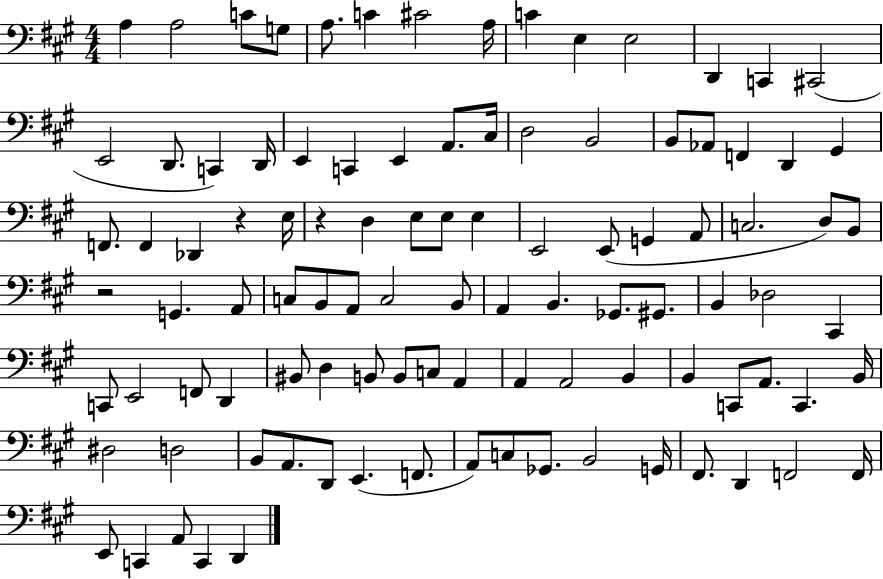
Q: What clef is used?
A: bass